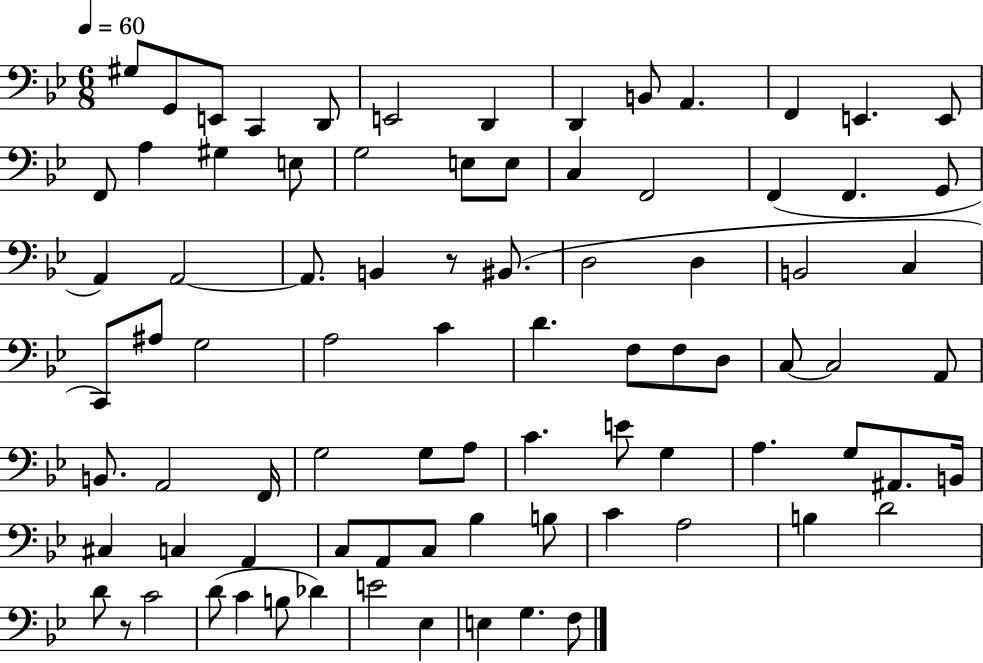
{
  \clef bass
  \numericTimeSignature
  \time 6/8
  \key bes \major
  \tempo 4 = 60
  gis8 g,8 e,8 c,4 d,8 | e,2 d,4 | d,4 b,8 a,4. | f,4 e,4. e,8 | \break f,8 a4 gis4 e8 | g2 e8 e8 | c4 f,2 | f,4( f,4. g,8 | \break a,4) a,2~ | a,8. b,4 r8 bis,8.( | d2 d4 | b,2 c4 | \break c,8) ais8 g2 | a2 c'4 | d'4. f8 f8 d8 | c8~ c2 a,8 | \break b,8. a,2 f,16 | g2 g8 a8 | c'4. e'8 g4 | a4. g8 ais,8. b,16 | \break cis4 c4 a,4 | c8 a,8 c8 bes4 b8 | c'4 a2 | b4 d'2 | \break d'8 r8 c'2 | d'8( c'4 b8 des'4) | e'2 ees4 | e4 g4. f8 | \break \bar "|."
}